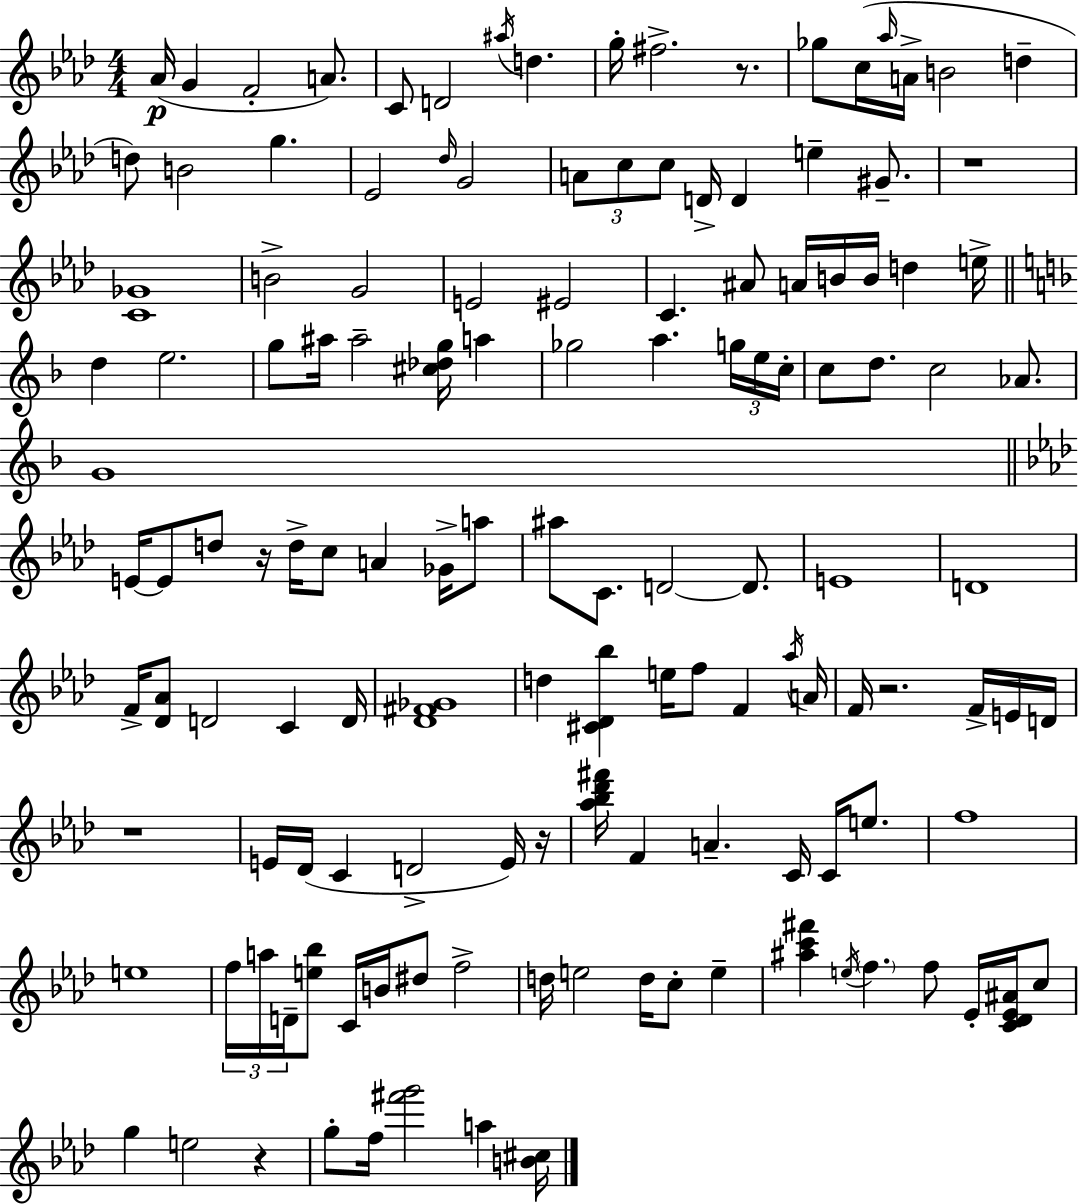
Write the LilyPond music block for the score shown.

{
  \clef treble
  \numericTimeSignature
  \time 4/4
  \key f \minor
  aes'16(\p g'4 f'2-. a'8.) | c'8 d'2 \acciaccatura { ais''16 } d''4. | g''16-. fis''2.-> r8. | ges''8 c''16( \grace { aes''16 } a'16-> b'2 d''4-- | \break d''8) b'2 g''4. | ees'2 \grace { des''16 } g'2 | \tuplet 3/2 { a'8 c''8 c''8 } d'16-> d'4 e''4-- gis'8.-- | r1 | \break <c' ges'>1 | b'2-> g'2 | e'2 eis'2 | c'4. ais'8 a'16 b'16 b'16 d''4 e''16-> | \break \bar "||" \break \key f \major d''4 e''2. | g''8 ais''16 ais''2-- <cis'' des'' g''>16 a''4 | ges''2 a''4. \tuplet 3/2 { g''16 e''16 c''16-. } | c''8 d''8. c''2 aes'8. | \break g'1 | \bar "||" \break \key f \minor e'16~ e'8 d''8 r16 d''16-> c''8 a'4 ges'16-> a''8 | ais''8 c'8. d'2~ d'8. | e'1 | d'1 | \break f'16-> <des' aes'>8 d'2 c'4 d'16 | <des' fis' ges'>1 | d''4 <cis' des' bes''>4 e''16 f''8 f'4 \acciaccatura { aes''16 } a'16 | f'16 r2. f'16-> e'16 d'16 | \break r1 | e'16 des'16( c'4 d'2-> e'16) r16 | <aes'' bes'' des''' fis'''>16 f'4 a'4.-- c'16 c'16 e''8. | f''1 | \break e''1 | \tuplet 3/2 { f''16 a''16 d'16-- } <e'' bes''>8 c'16 b'16 dis''8 f''2-> | d''16 e''2 d''16 c''8-. e''4-- | <ais'' c''' fis'''>4 \acciaccatura { e''16 } \parenthesize f''4. f''8 ees'16-. <c' des' ees' ais'>16 c''8 | \break g''4 e''2 r4 | g''8-. f''16 <fis''' g'''>2 a''4 <b' cis''>16 | \bar "|."
}